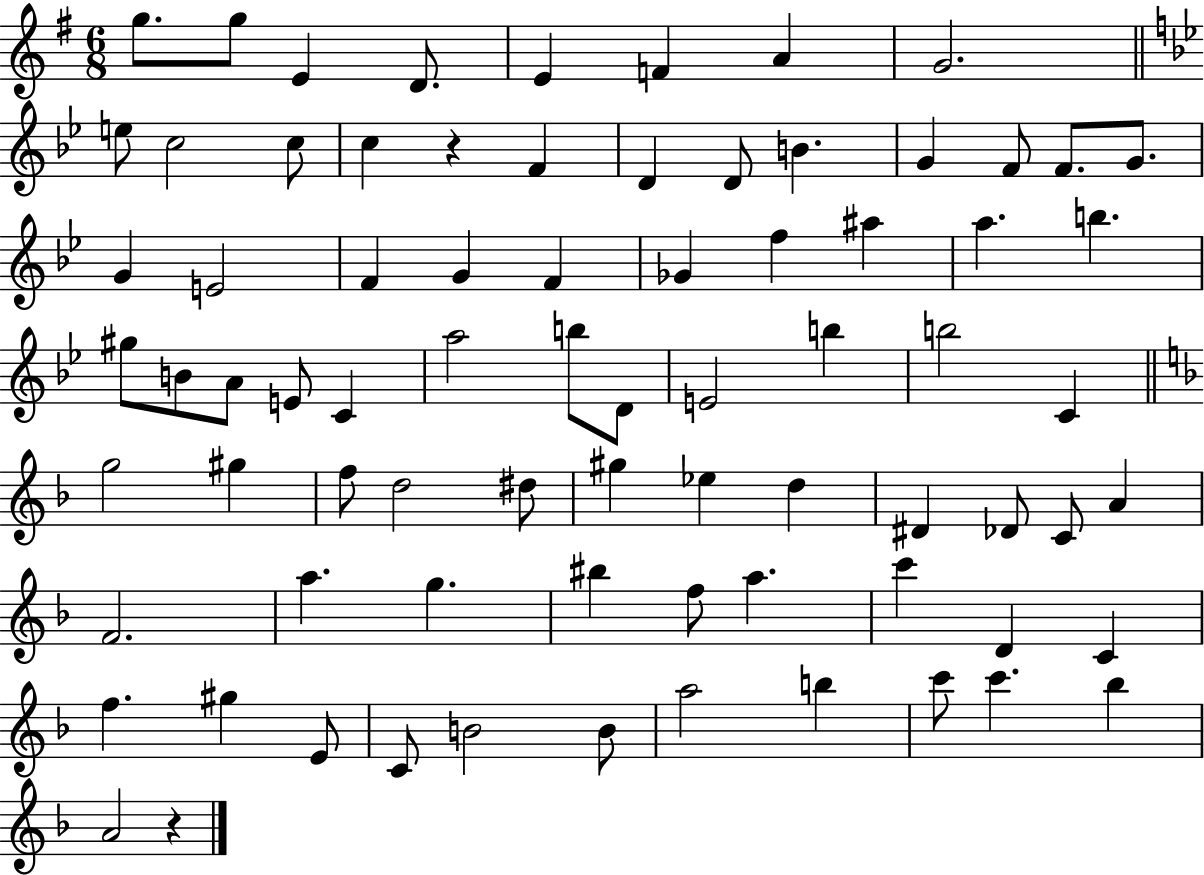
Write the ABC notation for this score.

X:1
T:
M:6/8
L:1/8
K:G
g3/2 g E2 D3/2 | E2 =F2 A2 | G6 ||
K:Bb
=e c4 c | c2 z2 F2 | D2 D =B3 | G2 F F3/2 G3/2 |
G2 =E4 | F2 G2 F2 | _G2 f2 ^a2 | a3 =b3 |
^g =B A =E C2 | a4 =b D | =E4 =b2 | =b4 C2 ||
K:F
g4 ^g2 | f d4 ^d | ^g2 _e2 d2 | ^D2 _D C A2 |
F6 | a3 g3 | ^b2 f a3 | c'2 D2 C2 |
f3 ^g2 E | C =B4 =B | a4 =b2 | c' c'3 b2 |
A4 z2 |]